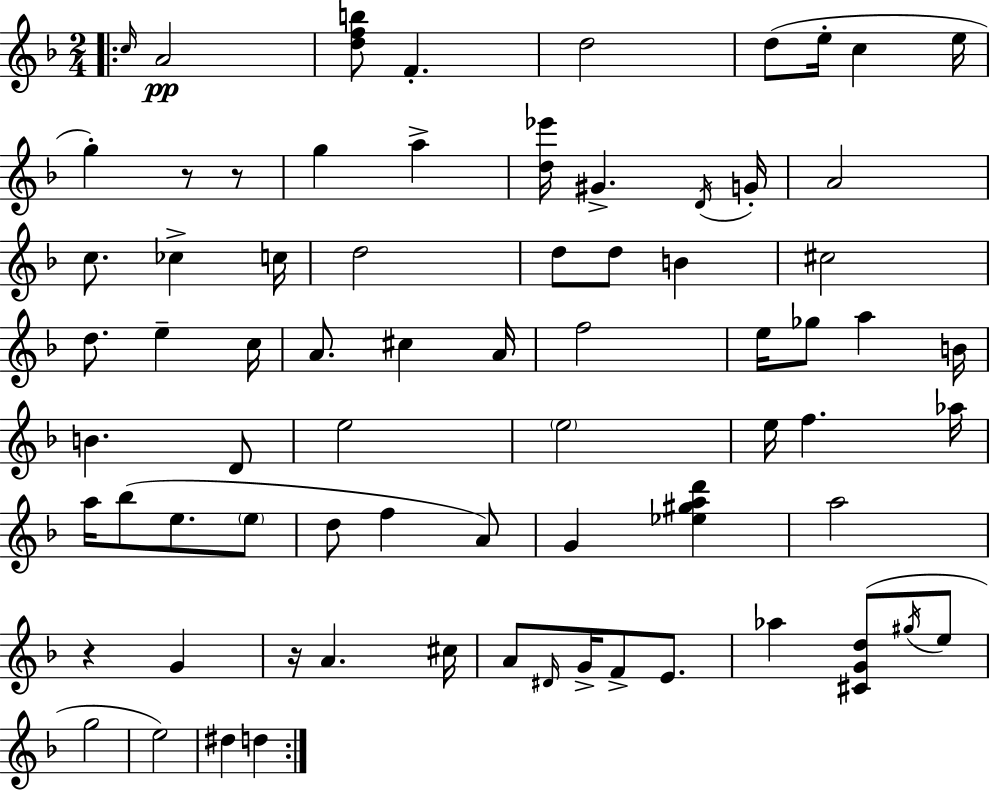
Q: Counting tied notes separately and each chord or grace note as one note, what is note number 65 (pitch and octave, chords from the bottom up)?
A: E5